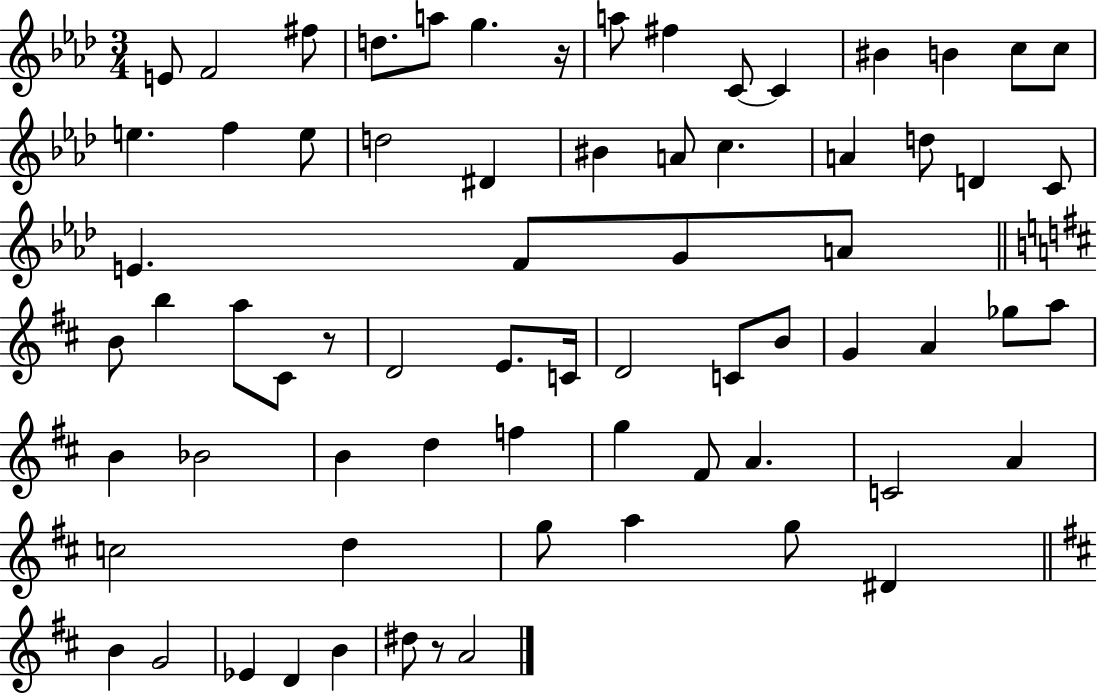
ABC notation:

X:1
T:
M:3/4
L:1/8
K:Ab
=E F4 ^f | =d3/2 =a g3 z/2 | =a ^f2 C- C2 | ^B2 =B2 c c |
=e3 f2 =e | =d4 ^D2 | ^B2 =A c3 | =A2 =d =D2 C |
=E3 F G =A ||
K:D
B b2 a C z | D4 E3/2 =C/2 | D4 =C B | G2 A2 _g a |
B2 _B4 | B2 d2 =f2 | g2 F A3 | =C4 A2 |
=c4 d2 | g a2 g ^D2 ||
K:D
B2 G4 | _E2 D2 B2 | ^d z A4 |]